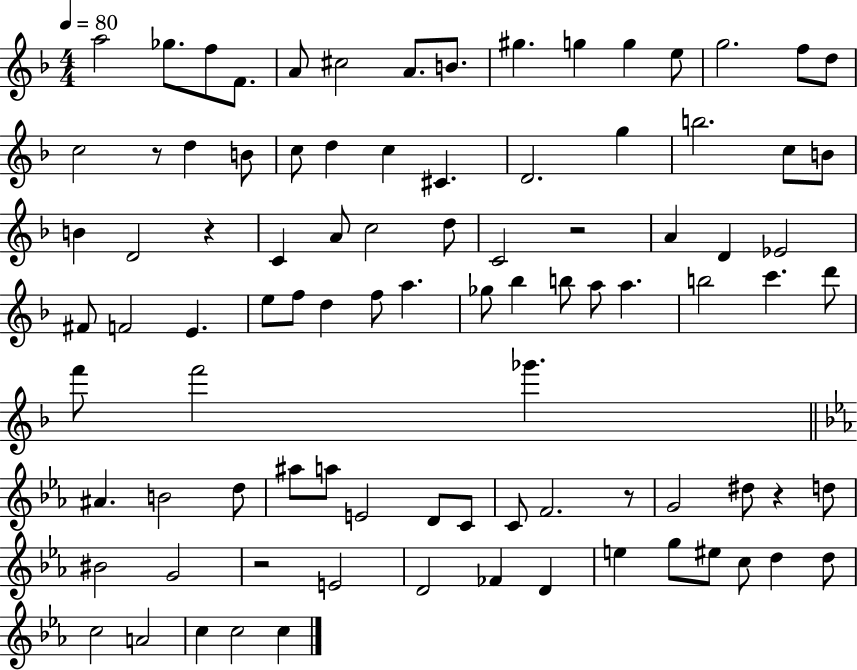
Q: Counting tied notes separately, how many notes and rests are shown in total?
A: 92